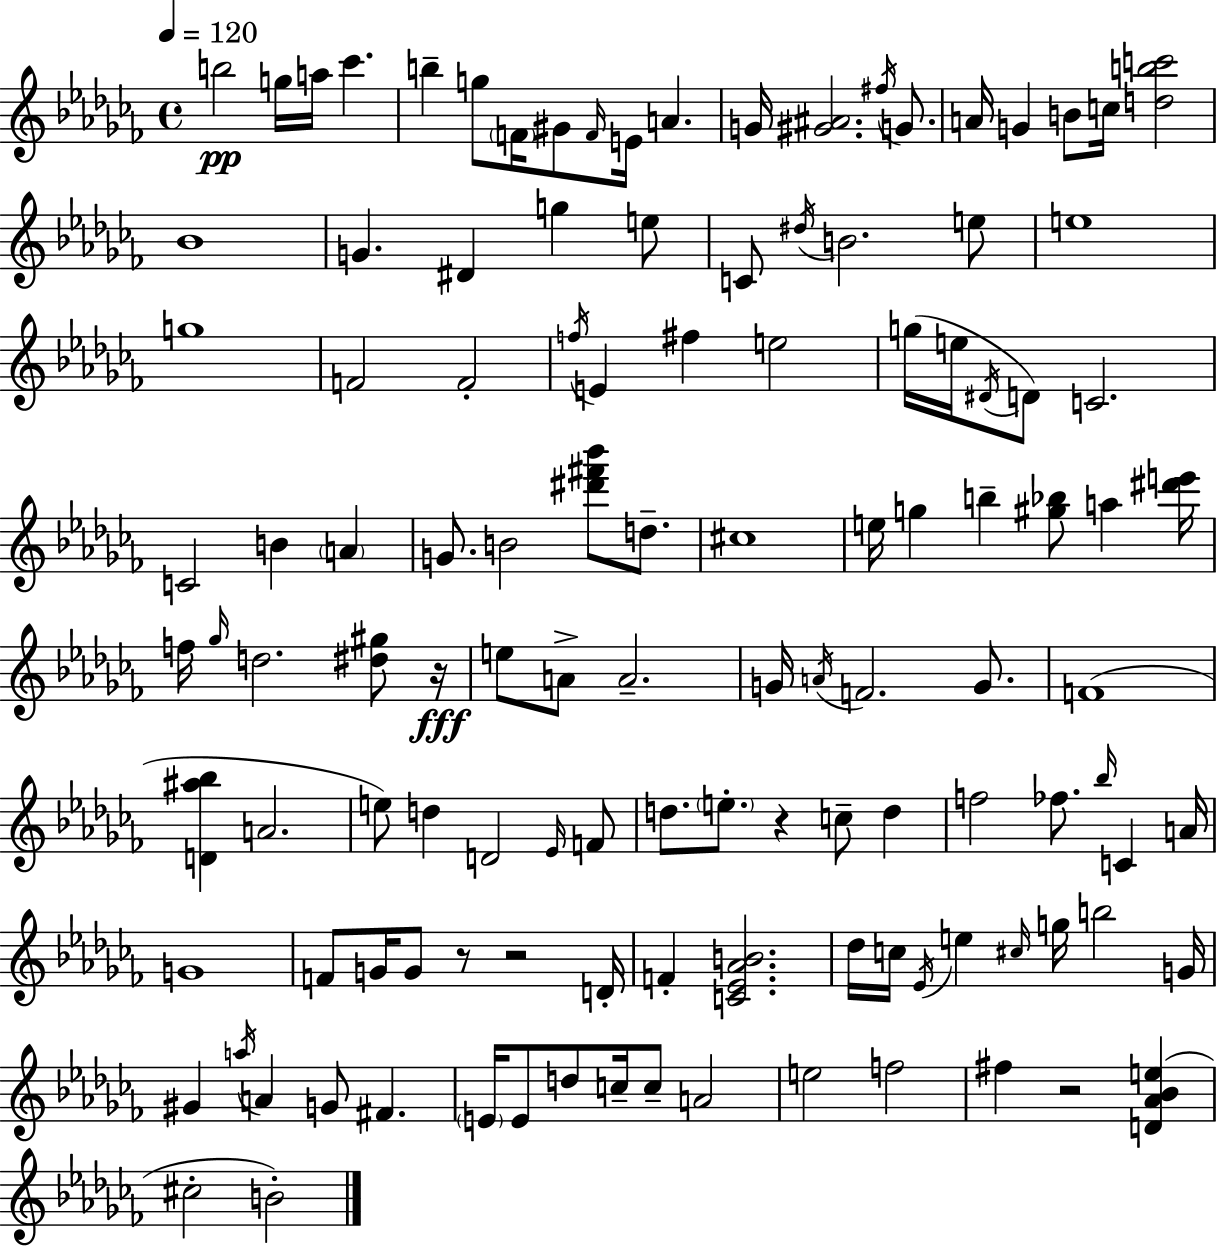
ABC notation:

X:1
T:
M:C
L:1/8
Q:1/4=120
K:Abm
!pp!=b4 =g/2 =a/2 c'3 | !tenuto!=b2 =g =F/2 ^G {=F/2} =E/2 =A3 | =G/2 [^G^A]6 {/^f/2} =G3/2 | =A/2 =G2 =B =c/2 [=d=b=c']4 |
B8 | =G3 ^D2 =g2 =e | =C {/^d/2} =B6 =e | =e8 |
=g8 | =F4 .=F4 | {/=f/2} =E2 ^f2 =e4 | (=g/2 =e/2 {/^D/2} =D) =C6 |
=C4 =B2 =A2 | =G3/2 =B4 [^d'^f'_b'] !tenuto!=d3/2 | ^c8 | =e/2 =g2 !tenuto!=b2 [^g_b] =a2 [^d'=e']/2 |
=f/2 {g/2} =d6 [^d^g] !fff!z/2 | =e !accent!=A !tenuto!=A6 | =G/2 {/=A/2} =F6 =G3/2 | (=F8 |
[=D^ab]2 =A6 | =e) =d2 =D4 {_E/2} =F | =d3/2 .=e3/2 z2 !tenuto!=c =d2 | =f4 _f3/2 {b/2} =C2 =A/2 |
=G8 | =F =G/2 =G z z4 .=D/2 | .=F2 [=CEA=B]6 | d/2 =c/2 {/E/2} =e2 {^c/2} =g/2 =b4 =G/2 |
^G2 {/=a/2} =A2 =G ^F3 | =E/2 =E =d !tenuto!=c/2 !tenuto!=c =A4 | =e4 =f4 | ^f2 z4 ([=DAB=e]2 |
.^c4 .=B4) |]